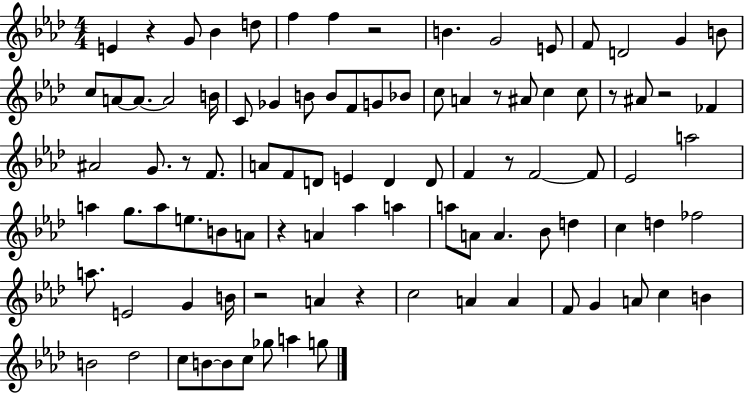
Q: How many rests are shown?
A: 10